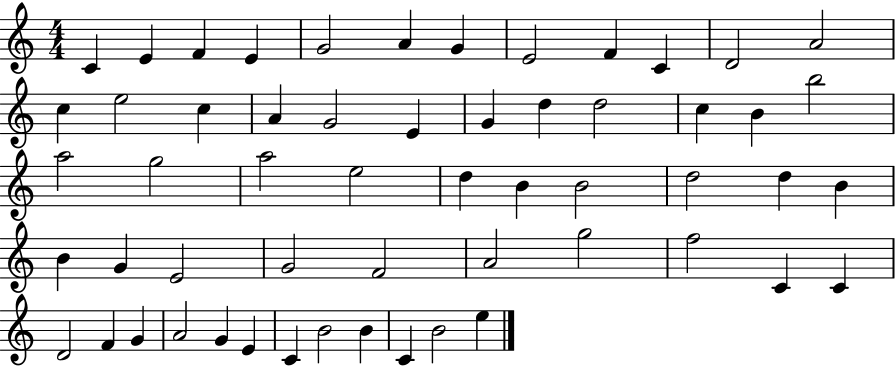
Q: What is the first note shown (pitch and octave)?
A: C4